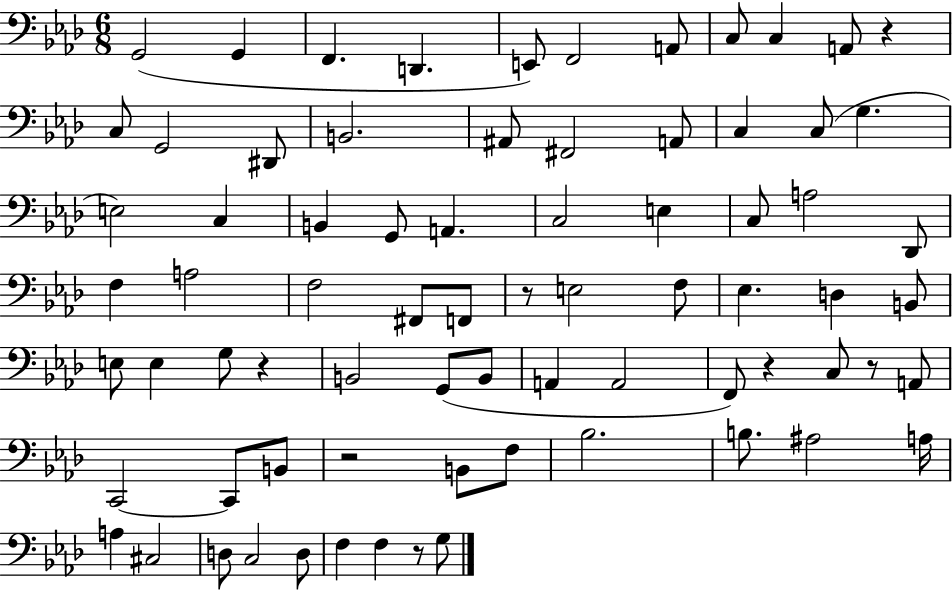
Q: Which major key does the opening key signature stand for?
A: Ab major